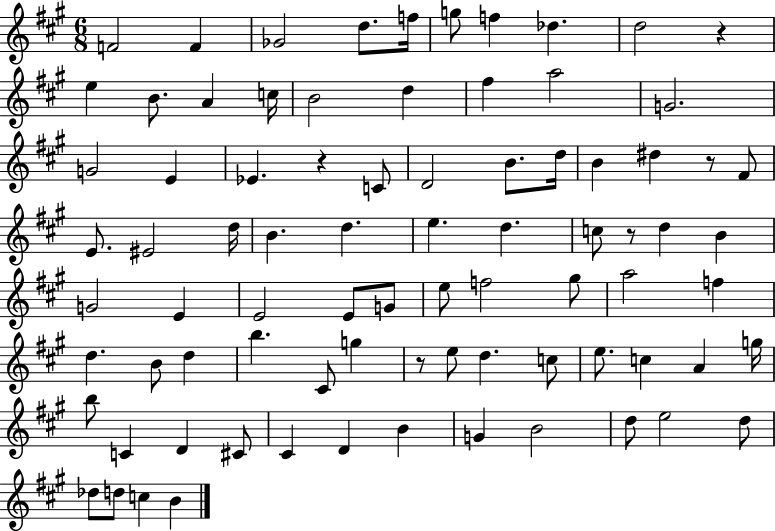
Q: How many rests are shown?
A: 5